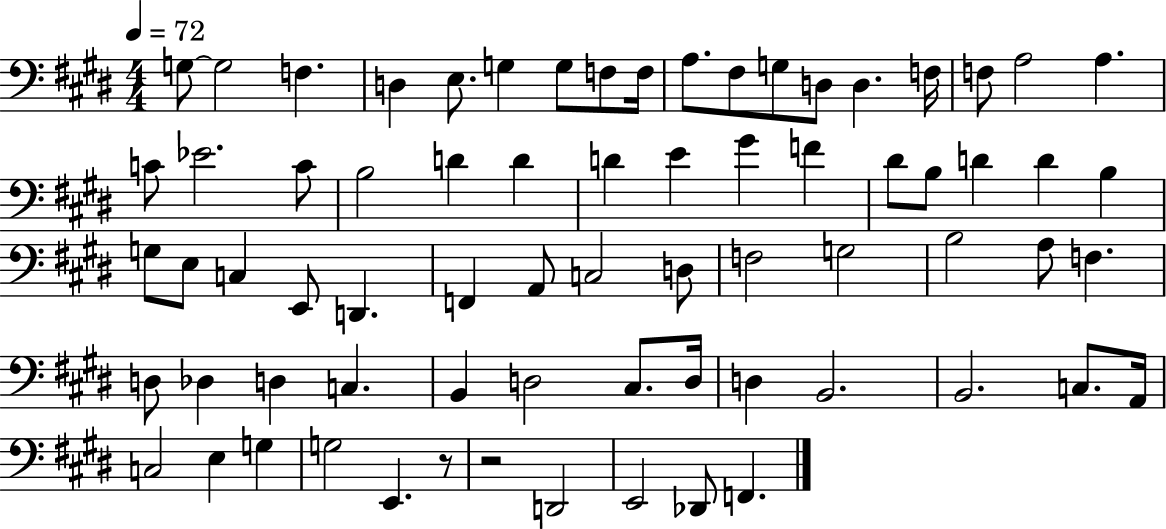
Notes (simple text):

G3/e G3/h F3/q. D3/q E3/e. G3/q G3/e F3/e F3/s A3/e. F#3/e G3/e D3/e D3/q. F3/s F3/e A3/h A3/q. C4/e Eb4/h. C4/e B3/h D4/q D4/q D4/q E4/q G#4/q F4/q D#4/e B3/e D4/q D4/q B3/q G3/e E3/e C3/q E2/e D2/q. F2/q A2/e C3/h D3/e F3/h G3/h B3/h A3/e F3/q. D3/e Db3/q D3/q C3/q. B2/q D3/h C#3/e. D3/s D3/q B2/h. B2/h. C3/e. A2/s C3/h E3/q G3/q G3/h E2/q. R/e R/h D2/h E2/h Db2/e F2/q.